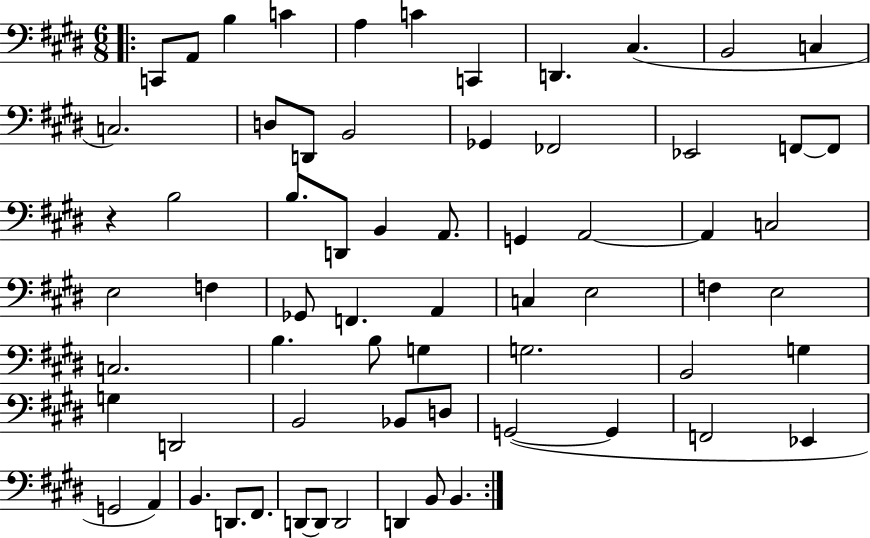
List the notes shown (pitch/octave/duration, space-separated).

C2/e A2/e B3/q C4/q A3/q C4/q C2/q D2/q. C#3/q. B2/h C3/q C3/h. D3/e D2/e B2/h Gb2/q Fb2/h Eb2/h F2/e F2/e R/q B3/h B3/e. D2/e B2/q A2/e. G2/q A2/h A2/q C3/h E3/h F3/q Gb2/e F2/q. A2/q C3/q E3/h F3/q E3/h C3/h. B3/q. B3/e G3/q G3/h. B2/h G3/q G3/q D2/h B2/h Bb2/e D3/e G2/h G2/q F2/h Eb2/q G2/h A2/q B2/q. D2/e. F#2/e. D2/e D2/e D2/h D2/q B2/e B2/q.